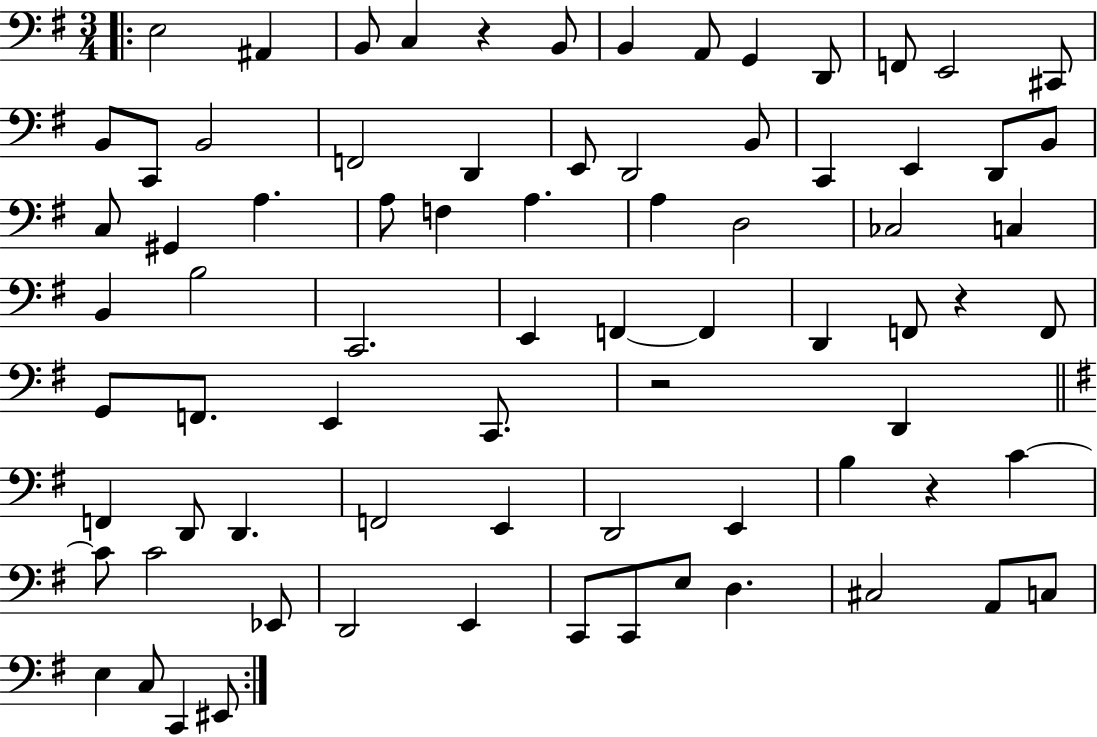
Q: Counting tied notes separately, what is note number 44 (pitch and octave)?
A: G2